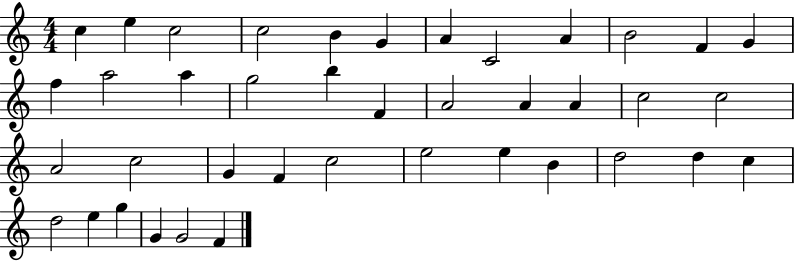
{
  \clef treble
  \numericTimeSignature
  \time 4/4
  \key c \major
  c''4 e''4 c''2 | c''2 b'4 g'4 | a'4 c'2 a'4 | b'2 f'4 g'4 | \break f''4 a''2 a''4 | g''2 b''4 f'4 | a'2 a'4 a'4 | c''2 c''2 | \break a'2 c''2 | g'4 f'4 c''2 | e''2 e''4 b'4 | d''2 d''4 c''4 | \break d''2 e''4 g''4 | g'4 g'2 f'4 | \bar "|."
}